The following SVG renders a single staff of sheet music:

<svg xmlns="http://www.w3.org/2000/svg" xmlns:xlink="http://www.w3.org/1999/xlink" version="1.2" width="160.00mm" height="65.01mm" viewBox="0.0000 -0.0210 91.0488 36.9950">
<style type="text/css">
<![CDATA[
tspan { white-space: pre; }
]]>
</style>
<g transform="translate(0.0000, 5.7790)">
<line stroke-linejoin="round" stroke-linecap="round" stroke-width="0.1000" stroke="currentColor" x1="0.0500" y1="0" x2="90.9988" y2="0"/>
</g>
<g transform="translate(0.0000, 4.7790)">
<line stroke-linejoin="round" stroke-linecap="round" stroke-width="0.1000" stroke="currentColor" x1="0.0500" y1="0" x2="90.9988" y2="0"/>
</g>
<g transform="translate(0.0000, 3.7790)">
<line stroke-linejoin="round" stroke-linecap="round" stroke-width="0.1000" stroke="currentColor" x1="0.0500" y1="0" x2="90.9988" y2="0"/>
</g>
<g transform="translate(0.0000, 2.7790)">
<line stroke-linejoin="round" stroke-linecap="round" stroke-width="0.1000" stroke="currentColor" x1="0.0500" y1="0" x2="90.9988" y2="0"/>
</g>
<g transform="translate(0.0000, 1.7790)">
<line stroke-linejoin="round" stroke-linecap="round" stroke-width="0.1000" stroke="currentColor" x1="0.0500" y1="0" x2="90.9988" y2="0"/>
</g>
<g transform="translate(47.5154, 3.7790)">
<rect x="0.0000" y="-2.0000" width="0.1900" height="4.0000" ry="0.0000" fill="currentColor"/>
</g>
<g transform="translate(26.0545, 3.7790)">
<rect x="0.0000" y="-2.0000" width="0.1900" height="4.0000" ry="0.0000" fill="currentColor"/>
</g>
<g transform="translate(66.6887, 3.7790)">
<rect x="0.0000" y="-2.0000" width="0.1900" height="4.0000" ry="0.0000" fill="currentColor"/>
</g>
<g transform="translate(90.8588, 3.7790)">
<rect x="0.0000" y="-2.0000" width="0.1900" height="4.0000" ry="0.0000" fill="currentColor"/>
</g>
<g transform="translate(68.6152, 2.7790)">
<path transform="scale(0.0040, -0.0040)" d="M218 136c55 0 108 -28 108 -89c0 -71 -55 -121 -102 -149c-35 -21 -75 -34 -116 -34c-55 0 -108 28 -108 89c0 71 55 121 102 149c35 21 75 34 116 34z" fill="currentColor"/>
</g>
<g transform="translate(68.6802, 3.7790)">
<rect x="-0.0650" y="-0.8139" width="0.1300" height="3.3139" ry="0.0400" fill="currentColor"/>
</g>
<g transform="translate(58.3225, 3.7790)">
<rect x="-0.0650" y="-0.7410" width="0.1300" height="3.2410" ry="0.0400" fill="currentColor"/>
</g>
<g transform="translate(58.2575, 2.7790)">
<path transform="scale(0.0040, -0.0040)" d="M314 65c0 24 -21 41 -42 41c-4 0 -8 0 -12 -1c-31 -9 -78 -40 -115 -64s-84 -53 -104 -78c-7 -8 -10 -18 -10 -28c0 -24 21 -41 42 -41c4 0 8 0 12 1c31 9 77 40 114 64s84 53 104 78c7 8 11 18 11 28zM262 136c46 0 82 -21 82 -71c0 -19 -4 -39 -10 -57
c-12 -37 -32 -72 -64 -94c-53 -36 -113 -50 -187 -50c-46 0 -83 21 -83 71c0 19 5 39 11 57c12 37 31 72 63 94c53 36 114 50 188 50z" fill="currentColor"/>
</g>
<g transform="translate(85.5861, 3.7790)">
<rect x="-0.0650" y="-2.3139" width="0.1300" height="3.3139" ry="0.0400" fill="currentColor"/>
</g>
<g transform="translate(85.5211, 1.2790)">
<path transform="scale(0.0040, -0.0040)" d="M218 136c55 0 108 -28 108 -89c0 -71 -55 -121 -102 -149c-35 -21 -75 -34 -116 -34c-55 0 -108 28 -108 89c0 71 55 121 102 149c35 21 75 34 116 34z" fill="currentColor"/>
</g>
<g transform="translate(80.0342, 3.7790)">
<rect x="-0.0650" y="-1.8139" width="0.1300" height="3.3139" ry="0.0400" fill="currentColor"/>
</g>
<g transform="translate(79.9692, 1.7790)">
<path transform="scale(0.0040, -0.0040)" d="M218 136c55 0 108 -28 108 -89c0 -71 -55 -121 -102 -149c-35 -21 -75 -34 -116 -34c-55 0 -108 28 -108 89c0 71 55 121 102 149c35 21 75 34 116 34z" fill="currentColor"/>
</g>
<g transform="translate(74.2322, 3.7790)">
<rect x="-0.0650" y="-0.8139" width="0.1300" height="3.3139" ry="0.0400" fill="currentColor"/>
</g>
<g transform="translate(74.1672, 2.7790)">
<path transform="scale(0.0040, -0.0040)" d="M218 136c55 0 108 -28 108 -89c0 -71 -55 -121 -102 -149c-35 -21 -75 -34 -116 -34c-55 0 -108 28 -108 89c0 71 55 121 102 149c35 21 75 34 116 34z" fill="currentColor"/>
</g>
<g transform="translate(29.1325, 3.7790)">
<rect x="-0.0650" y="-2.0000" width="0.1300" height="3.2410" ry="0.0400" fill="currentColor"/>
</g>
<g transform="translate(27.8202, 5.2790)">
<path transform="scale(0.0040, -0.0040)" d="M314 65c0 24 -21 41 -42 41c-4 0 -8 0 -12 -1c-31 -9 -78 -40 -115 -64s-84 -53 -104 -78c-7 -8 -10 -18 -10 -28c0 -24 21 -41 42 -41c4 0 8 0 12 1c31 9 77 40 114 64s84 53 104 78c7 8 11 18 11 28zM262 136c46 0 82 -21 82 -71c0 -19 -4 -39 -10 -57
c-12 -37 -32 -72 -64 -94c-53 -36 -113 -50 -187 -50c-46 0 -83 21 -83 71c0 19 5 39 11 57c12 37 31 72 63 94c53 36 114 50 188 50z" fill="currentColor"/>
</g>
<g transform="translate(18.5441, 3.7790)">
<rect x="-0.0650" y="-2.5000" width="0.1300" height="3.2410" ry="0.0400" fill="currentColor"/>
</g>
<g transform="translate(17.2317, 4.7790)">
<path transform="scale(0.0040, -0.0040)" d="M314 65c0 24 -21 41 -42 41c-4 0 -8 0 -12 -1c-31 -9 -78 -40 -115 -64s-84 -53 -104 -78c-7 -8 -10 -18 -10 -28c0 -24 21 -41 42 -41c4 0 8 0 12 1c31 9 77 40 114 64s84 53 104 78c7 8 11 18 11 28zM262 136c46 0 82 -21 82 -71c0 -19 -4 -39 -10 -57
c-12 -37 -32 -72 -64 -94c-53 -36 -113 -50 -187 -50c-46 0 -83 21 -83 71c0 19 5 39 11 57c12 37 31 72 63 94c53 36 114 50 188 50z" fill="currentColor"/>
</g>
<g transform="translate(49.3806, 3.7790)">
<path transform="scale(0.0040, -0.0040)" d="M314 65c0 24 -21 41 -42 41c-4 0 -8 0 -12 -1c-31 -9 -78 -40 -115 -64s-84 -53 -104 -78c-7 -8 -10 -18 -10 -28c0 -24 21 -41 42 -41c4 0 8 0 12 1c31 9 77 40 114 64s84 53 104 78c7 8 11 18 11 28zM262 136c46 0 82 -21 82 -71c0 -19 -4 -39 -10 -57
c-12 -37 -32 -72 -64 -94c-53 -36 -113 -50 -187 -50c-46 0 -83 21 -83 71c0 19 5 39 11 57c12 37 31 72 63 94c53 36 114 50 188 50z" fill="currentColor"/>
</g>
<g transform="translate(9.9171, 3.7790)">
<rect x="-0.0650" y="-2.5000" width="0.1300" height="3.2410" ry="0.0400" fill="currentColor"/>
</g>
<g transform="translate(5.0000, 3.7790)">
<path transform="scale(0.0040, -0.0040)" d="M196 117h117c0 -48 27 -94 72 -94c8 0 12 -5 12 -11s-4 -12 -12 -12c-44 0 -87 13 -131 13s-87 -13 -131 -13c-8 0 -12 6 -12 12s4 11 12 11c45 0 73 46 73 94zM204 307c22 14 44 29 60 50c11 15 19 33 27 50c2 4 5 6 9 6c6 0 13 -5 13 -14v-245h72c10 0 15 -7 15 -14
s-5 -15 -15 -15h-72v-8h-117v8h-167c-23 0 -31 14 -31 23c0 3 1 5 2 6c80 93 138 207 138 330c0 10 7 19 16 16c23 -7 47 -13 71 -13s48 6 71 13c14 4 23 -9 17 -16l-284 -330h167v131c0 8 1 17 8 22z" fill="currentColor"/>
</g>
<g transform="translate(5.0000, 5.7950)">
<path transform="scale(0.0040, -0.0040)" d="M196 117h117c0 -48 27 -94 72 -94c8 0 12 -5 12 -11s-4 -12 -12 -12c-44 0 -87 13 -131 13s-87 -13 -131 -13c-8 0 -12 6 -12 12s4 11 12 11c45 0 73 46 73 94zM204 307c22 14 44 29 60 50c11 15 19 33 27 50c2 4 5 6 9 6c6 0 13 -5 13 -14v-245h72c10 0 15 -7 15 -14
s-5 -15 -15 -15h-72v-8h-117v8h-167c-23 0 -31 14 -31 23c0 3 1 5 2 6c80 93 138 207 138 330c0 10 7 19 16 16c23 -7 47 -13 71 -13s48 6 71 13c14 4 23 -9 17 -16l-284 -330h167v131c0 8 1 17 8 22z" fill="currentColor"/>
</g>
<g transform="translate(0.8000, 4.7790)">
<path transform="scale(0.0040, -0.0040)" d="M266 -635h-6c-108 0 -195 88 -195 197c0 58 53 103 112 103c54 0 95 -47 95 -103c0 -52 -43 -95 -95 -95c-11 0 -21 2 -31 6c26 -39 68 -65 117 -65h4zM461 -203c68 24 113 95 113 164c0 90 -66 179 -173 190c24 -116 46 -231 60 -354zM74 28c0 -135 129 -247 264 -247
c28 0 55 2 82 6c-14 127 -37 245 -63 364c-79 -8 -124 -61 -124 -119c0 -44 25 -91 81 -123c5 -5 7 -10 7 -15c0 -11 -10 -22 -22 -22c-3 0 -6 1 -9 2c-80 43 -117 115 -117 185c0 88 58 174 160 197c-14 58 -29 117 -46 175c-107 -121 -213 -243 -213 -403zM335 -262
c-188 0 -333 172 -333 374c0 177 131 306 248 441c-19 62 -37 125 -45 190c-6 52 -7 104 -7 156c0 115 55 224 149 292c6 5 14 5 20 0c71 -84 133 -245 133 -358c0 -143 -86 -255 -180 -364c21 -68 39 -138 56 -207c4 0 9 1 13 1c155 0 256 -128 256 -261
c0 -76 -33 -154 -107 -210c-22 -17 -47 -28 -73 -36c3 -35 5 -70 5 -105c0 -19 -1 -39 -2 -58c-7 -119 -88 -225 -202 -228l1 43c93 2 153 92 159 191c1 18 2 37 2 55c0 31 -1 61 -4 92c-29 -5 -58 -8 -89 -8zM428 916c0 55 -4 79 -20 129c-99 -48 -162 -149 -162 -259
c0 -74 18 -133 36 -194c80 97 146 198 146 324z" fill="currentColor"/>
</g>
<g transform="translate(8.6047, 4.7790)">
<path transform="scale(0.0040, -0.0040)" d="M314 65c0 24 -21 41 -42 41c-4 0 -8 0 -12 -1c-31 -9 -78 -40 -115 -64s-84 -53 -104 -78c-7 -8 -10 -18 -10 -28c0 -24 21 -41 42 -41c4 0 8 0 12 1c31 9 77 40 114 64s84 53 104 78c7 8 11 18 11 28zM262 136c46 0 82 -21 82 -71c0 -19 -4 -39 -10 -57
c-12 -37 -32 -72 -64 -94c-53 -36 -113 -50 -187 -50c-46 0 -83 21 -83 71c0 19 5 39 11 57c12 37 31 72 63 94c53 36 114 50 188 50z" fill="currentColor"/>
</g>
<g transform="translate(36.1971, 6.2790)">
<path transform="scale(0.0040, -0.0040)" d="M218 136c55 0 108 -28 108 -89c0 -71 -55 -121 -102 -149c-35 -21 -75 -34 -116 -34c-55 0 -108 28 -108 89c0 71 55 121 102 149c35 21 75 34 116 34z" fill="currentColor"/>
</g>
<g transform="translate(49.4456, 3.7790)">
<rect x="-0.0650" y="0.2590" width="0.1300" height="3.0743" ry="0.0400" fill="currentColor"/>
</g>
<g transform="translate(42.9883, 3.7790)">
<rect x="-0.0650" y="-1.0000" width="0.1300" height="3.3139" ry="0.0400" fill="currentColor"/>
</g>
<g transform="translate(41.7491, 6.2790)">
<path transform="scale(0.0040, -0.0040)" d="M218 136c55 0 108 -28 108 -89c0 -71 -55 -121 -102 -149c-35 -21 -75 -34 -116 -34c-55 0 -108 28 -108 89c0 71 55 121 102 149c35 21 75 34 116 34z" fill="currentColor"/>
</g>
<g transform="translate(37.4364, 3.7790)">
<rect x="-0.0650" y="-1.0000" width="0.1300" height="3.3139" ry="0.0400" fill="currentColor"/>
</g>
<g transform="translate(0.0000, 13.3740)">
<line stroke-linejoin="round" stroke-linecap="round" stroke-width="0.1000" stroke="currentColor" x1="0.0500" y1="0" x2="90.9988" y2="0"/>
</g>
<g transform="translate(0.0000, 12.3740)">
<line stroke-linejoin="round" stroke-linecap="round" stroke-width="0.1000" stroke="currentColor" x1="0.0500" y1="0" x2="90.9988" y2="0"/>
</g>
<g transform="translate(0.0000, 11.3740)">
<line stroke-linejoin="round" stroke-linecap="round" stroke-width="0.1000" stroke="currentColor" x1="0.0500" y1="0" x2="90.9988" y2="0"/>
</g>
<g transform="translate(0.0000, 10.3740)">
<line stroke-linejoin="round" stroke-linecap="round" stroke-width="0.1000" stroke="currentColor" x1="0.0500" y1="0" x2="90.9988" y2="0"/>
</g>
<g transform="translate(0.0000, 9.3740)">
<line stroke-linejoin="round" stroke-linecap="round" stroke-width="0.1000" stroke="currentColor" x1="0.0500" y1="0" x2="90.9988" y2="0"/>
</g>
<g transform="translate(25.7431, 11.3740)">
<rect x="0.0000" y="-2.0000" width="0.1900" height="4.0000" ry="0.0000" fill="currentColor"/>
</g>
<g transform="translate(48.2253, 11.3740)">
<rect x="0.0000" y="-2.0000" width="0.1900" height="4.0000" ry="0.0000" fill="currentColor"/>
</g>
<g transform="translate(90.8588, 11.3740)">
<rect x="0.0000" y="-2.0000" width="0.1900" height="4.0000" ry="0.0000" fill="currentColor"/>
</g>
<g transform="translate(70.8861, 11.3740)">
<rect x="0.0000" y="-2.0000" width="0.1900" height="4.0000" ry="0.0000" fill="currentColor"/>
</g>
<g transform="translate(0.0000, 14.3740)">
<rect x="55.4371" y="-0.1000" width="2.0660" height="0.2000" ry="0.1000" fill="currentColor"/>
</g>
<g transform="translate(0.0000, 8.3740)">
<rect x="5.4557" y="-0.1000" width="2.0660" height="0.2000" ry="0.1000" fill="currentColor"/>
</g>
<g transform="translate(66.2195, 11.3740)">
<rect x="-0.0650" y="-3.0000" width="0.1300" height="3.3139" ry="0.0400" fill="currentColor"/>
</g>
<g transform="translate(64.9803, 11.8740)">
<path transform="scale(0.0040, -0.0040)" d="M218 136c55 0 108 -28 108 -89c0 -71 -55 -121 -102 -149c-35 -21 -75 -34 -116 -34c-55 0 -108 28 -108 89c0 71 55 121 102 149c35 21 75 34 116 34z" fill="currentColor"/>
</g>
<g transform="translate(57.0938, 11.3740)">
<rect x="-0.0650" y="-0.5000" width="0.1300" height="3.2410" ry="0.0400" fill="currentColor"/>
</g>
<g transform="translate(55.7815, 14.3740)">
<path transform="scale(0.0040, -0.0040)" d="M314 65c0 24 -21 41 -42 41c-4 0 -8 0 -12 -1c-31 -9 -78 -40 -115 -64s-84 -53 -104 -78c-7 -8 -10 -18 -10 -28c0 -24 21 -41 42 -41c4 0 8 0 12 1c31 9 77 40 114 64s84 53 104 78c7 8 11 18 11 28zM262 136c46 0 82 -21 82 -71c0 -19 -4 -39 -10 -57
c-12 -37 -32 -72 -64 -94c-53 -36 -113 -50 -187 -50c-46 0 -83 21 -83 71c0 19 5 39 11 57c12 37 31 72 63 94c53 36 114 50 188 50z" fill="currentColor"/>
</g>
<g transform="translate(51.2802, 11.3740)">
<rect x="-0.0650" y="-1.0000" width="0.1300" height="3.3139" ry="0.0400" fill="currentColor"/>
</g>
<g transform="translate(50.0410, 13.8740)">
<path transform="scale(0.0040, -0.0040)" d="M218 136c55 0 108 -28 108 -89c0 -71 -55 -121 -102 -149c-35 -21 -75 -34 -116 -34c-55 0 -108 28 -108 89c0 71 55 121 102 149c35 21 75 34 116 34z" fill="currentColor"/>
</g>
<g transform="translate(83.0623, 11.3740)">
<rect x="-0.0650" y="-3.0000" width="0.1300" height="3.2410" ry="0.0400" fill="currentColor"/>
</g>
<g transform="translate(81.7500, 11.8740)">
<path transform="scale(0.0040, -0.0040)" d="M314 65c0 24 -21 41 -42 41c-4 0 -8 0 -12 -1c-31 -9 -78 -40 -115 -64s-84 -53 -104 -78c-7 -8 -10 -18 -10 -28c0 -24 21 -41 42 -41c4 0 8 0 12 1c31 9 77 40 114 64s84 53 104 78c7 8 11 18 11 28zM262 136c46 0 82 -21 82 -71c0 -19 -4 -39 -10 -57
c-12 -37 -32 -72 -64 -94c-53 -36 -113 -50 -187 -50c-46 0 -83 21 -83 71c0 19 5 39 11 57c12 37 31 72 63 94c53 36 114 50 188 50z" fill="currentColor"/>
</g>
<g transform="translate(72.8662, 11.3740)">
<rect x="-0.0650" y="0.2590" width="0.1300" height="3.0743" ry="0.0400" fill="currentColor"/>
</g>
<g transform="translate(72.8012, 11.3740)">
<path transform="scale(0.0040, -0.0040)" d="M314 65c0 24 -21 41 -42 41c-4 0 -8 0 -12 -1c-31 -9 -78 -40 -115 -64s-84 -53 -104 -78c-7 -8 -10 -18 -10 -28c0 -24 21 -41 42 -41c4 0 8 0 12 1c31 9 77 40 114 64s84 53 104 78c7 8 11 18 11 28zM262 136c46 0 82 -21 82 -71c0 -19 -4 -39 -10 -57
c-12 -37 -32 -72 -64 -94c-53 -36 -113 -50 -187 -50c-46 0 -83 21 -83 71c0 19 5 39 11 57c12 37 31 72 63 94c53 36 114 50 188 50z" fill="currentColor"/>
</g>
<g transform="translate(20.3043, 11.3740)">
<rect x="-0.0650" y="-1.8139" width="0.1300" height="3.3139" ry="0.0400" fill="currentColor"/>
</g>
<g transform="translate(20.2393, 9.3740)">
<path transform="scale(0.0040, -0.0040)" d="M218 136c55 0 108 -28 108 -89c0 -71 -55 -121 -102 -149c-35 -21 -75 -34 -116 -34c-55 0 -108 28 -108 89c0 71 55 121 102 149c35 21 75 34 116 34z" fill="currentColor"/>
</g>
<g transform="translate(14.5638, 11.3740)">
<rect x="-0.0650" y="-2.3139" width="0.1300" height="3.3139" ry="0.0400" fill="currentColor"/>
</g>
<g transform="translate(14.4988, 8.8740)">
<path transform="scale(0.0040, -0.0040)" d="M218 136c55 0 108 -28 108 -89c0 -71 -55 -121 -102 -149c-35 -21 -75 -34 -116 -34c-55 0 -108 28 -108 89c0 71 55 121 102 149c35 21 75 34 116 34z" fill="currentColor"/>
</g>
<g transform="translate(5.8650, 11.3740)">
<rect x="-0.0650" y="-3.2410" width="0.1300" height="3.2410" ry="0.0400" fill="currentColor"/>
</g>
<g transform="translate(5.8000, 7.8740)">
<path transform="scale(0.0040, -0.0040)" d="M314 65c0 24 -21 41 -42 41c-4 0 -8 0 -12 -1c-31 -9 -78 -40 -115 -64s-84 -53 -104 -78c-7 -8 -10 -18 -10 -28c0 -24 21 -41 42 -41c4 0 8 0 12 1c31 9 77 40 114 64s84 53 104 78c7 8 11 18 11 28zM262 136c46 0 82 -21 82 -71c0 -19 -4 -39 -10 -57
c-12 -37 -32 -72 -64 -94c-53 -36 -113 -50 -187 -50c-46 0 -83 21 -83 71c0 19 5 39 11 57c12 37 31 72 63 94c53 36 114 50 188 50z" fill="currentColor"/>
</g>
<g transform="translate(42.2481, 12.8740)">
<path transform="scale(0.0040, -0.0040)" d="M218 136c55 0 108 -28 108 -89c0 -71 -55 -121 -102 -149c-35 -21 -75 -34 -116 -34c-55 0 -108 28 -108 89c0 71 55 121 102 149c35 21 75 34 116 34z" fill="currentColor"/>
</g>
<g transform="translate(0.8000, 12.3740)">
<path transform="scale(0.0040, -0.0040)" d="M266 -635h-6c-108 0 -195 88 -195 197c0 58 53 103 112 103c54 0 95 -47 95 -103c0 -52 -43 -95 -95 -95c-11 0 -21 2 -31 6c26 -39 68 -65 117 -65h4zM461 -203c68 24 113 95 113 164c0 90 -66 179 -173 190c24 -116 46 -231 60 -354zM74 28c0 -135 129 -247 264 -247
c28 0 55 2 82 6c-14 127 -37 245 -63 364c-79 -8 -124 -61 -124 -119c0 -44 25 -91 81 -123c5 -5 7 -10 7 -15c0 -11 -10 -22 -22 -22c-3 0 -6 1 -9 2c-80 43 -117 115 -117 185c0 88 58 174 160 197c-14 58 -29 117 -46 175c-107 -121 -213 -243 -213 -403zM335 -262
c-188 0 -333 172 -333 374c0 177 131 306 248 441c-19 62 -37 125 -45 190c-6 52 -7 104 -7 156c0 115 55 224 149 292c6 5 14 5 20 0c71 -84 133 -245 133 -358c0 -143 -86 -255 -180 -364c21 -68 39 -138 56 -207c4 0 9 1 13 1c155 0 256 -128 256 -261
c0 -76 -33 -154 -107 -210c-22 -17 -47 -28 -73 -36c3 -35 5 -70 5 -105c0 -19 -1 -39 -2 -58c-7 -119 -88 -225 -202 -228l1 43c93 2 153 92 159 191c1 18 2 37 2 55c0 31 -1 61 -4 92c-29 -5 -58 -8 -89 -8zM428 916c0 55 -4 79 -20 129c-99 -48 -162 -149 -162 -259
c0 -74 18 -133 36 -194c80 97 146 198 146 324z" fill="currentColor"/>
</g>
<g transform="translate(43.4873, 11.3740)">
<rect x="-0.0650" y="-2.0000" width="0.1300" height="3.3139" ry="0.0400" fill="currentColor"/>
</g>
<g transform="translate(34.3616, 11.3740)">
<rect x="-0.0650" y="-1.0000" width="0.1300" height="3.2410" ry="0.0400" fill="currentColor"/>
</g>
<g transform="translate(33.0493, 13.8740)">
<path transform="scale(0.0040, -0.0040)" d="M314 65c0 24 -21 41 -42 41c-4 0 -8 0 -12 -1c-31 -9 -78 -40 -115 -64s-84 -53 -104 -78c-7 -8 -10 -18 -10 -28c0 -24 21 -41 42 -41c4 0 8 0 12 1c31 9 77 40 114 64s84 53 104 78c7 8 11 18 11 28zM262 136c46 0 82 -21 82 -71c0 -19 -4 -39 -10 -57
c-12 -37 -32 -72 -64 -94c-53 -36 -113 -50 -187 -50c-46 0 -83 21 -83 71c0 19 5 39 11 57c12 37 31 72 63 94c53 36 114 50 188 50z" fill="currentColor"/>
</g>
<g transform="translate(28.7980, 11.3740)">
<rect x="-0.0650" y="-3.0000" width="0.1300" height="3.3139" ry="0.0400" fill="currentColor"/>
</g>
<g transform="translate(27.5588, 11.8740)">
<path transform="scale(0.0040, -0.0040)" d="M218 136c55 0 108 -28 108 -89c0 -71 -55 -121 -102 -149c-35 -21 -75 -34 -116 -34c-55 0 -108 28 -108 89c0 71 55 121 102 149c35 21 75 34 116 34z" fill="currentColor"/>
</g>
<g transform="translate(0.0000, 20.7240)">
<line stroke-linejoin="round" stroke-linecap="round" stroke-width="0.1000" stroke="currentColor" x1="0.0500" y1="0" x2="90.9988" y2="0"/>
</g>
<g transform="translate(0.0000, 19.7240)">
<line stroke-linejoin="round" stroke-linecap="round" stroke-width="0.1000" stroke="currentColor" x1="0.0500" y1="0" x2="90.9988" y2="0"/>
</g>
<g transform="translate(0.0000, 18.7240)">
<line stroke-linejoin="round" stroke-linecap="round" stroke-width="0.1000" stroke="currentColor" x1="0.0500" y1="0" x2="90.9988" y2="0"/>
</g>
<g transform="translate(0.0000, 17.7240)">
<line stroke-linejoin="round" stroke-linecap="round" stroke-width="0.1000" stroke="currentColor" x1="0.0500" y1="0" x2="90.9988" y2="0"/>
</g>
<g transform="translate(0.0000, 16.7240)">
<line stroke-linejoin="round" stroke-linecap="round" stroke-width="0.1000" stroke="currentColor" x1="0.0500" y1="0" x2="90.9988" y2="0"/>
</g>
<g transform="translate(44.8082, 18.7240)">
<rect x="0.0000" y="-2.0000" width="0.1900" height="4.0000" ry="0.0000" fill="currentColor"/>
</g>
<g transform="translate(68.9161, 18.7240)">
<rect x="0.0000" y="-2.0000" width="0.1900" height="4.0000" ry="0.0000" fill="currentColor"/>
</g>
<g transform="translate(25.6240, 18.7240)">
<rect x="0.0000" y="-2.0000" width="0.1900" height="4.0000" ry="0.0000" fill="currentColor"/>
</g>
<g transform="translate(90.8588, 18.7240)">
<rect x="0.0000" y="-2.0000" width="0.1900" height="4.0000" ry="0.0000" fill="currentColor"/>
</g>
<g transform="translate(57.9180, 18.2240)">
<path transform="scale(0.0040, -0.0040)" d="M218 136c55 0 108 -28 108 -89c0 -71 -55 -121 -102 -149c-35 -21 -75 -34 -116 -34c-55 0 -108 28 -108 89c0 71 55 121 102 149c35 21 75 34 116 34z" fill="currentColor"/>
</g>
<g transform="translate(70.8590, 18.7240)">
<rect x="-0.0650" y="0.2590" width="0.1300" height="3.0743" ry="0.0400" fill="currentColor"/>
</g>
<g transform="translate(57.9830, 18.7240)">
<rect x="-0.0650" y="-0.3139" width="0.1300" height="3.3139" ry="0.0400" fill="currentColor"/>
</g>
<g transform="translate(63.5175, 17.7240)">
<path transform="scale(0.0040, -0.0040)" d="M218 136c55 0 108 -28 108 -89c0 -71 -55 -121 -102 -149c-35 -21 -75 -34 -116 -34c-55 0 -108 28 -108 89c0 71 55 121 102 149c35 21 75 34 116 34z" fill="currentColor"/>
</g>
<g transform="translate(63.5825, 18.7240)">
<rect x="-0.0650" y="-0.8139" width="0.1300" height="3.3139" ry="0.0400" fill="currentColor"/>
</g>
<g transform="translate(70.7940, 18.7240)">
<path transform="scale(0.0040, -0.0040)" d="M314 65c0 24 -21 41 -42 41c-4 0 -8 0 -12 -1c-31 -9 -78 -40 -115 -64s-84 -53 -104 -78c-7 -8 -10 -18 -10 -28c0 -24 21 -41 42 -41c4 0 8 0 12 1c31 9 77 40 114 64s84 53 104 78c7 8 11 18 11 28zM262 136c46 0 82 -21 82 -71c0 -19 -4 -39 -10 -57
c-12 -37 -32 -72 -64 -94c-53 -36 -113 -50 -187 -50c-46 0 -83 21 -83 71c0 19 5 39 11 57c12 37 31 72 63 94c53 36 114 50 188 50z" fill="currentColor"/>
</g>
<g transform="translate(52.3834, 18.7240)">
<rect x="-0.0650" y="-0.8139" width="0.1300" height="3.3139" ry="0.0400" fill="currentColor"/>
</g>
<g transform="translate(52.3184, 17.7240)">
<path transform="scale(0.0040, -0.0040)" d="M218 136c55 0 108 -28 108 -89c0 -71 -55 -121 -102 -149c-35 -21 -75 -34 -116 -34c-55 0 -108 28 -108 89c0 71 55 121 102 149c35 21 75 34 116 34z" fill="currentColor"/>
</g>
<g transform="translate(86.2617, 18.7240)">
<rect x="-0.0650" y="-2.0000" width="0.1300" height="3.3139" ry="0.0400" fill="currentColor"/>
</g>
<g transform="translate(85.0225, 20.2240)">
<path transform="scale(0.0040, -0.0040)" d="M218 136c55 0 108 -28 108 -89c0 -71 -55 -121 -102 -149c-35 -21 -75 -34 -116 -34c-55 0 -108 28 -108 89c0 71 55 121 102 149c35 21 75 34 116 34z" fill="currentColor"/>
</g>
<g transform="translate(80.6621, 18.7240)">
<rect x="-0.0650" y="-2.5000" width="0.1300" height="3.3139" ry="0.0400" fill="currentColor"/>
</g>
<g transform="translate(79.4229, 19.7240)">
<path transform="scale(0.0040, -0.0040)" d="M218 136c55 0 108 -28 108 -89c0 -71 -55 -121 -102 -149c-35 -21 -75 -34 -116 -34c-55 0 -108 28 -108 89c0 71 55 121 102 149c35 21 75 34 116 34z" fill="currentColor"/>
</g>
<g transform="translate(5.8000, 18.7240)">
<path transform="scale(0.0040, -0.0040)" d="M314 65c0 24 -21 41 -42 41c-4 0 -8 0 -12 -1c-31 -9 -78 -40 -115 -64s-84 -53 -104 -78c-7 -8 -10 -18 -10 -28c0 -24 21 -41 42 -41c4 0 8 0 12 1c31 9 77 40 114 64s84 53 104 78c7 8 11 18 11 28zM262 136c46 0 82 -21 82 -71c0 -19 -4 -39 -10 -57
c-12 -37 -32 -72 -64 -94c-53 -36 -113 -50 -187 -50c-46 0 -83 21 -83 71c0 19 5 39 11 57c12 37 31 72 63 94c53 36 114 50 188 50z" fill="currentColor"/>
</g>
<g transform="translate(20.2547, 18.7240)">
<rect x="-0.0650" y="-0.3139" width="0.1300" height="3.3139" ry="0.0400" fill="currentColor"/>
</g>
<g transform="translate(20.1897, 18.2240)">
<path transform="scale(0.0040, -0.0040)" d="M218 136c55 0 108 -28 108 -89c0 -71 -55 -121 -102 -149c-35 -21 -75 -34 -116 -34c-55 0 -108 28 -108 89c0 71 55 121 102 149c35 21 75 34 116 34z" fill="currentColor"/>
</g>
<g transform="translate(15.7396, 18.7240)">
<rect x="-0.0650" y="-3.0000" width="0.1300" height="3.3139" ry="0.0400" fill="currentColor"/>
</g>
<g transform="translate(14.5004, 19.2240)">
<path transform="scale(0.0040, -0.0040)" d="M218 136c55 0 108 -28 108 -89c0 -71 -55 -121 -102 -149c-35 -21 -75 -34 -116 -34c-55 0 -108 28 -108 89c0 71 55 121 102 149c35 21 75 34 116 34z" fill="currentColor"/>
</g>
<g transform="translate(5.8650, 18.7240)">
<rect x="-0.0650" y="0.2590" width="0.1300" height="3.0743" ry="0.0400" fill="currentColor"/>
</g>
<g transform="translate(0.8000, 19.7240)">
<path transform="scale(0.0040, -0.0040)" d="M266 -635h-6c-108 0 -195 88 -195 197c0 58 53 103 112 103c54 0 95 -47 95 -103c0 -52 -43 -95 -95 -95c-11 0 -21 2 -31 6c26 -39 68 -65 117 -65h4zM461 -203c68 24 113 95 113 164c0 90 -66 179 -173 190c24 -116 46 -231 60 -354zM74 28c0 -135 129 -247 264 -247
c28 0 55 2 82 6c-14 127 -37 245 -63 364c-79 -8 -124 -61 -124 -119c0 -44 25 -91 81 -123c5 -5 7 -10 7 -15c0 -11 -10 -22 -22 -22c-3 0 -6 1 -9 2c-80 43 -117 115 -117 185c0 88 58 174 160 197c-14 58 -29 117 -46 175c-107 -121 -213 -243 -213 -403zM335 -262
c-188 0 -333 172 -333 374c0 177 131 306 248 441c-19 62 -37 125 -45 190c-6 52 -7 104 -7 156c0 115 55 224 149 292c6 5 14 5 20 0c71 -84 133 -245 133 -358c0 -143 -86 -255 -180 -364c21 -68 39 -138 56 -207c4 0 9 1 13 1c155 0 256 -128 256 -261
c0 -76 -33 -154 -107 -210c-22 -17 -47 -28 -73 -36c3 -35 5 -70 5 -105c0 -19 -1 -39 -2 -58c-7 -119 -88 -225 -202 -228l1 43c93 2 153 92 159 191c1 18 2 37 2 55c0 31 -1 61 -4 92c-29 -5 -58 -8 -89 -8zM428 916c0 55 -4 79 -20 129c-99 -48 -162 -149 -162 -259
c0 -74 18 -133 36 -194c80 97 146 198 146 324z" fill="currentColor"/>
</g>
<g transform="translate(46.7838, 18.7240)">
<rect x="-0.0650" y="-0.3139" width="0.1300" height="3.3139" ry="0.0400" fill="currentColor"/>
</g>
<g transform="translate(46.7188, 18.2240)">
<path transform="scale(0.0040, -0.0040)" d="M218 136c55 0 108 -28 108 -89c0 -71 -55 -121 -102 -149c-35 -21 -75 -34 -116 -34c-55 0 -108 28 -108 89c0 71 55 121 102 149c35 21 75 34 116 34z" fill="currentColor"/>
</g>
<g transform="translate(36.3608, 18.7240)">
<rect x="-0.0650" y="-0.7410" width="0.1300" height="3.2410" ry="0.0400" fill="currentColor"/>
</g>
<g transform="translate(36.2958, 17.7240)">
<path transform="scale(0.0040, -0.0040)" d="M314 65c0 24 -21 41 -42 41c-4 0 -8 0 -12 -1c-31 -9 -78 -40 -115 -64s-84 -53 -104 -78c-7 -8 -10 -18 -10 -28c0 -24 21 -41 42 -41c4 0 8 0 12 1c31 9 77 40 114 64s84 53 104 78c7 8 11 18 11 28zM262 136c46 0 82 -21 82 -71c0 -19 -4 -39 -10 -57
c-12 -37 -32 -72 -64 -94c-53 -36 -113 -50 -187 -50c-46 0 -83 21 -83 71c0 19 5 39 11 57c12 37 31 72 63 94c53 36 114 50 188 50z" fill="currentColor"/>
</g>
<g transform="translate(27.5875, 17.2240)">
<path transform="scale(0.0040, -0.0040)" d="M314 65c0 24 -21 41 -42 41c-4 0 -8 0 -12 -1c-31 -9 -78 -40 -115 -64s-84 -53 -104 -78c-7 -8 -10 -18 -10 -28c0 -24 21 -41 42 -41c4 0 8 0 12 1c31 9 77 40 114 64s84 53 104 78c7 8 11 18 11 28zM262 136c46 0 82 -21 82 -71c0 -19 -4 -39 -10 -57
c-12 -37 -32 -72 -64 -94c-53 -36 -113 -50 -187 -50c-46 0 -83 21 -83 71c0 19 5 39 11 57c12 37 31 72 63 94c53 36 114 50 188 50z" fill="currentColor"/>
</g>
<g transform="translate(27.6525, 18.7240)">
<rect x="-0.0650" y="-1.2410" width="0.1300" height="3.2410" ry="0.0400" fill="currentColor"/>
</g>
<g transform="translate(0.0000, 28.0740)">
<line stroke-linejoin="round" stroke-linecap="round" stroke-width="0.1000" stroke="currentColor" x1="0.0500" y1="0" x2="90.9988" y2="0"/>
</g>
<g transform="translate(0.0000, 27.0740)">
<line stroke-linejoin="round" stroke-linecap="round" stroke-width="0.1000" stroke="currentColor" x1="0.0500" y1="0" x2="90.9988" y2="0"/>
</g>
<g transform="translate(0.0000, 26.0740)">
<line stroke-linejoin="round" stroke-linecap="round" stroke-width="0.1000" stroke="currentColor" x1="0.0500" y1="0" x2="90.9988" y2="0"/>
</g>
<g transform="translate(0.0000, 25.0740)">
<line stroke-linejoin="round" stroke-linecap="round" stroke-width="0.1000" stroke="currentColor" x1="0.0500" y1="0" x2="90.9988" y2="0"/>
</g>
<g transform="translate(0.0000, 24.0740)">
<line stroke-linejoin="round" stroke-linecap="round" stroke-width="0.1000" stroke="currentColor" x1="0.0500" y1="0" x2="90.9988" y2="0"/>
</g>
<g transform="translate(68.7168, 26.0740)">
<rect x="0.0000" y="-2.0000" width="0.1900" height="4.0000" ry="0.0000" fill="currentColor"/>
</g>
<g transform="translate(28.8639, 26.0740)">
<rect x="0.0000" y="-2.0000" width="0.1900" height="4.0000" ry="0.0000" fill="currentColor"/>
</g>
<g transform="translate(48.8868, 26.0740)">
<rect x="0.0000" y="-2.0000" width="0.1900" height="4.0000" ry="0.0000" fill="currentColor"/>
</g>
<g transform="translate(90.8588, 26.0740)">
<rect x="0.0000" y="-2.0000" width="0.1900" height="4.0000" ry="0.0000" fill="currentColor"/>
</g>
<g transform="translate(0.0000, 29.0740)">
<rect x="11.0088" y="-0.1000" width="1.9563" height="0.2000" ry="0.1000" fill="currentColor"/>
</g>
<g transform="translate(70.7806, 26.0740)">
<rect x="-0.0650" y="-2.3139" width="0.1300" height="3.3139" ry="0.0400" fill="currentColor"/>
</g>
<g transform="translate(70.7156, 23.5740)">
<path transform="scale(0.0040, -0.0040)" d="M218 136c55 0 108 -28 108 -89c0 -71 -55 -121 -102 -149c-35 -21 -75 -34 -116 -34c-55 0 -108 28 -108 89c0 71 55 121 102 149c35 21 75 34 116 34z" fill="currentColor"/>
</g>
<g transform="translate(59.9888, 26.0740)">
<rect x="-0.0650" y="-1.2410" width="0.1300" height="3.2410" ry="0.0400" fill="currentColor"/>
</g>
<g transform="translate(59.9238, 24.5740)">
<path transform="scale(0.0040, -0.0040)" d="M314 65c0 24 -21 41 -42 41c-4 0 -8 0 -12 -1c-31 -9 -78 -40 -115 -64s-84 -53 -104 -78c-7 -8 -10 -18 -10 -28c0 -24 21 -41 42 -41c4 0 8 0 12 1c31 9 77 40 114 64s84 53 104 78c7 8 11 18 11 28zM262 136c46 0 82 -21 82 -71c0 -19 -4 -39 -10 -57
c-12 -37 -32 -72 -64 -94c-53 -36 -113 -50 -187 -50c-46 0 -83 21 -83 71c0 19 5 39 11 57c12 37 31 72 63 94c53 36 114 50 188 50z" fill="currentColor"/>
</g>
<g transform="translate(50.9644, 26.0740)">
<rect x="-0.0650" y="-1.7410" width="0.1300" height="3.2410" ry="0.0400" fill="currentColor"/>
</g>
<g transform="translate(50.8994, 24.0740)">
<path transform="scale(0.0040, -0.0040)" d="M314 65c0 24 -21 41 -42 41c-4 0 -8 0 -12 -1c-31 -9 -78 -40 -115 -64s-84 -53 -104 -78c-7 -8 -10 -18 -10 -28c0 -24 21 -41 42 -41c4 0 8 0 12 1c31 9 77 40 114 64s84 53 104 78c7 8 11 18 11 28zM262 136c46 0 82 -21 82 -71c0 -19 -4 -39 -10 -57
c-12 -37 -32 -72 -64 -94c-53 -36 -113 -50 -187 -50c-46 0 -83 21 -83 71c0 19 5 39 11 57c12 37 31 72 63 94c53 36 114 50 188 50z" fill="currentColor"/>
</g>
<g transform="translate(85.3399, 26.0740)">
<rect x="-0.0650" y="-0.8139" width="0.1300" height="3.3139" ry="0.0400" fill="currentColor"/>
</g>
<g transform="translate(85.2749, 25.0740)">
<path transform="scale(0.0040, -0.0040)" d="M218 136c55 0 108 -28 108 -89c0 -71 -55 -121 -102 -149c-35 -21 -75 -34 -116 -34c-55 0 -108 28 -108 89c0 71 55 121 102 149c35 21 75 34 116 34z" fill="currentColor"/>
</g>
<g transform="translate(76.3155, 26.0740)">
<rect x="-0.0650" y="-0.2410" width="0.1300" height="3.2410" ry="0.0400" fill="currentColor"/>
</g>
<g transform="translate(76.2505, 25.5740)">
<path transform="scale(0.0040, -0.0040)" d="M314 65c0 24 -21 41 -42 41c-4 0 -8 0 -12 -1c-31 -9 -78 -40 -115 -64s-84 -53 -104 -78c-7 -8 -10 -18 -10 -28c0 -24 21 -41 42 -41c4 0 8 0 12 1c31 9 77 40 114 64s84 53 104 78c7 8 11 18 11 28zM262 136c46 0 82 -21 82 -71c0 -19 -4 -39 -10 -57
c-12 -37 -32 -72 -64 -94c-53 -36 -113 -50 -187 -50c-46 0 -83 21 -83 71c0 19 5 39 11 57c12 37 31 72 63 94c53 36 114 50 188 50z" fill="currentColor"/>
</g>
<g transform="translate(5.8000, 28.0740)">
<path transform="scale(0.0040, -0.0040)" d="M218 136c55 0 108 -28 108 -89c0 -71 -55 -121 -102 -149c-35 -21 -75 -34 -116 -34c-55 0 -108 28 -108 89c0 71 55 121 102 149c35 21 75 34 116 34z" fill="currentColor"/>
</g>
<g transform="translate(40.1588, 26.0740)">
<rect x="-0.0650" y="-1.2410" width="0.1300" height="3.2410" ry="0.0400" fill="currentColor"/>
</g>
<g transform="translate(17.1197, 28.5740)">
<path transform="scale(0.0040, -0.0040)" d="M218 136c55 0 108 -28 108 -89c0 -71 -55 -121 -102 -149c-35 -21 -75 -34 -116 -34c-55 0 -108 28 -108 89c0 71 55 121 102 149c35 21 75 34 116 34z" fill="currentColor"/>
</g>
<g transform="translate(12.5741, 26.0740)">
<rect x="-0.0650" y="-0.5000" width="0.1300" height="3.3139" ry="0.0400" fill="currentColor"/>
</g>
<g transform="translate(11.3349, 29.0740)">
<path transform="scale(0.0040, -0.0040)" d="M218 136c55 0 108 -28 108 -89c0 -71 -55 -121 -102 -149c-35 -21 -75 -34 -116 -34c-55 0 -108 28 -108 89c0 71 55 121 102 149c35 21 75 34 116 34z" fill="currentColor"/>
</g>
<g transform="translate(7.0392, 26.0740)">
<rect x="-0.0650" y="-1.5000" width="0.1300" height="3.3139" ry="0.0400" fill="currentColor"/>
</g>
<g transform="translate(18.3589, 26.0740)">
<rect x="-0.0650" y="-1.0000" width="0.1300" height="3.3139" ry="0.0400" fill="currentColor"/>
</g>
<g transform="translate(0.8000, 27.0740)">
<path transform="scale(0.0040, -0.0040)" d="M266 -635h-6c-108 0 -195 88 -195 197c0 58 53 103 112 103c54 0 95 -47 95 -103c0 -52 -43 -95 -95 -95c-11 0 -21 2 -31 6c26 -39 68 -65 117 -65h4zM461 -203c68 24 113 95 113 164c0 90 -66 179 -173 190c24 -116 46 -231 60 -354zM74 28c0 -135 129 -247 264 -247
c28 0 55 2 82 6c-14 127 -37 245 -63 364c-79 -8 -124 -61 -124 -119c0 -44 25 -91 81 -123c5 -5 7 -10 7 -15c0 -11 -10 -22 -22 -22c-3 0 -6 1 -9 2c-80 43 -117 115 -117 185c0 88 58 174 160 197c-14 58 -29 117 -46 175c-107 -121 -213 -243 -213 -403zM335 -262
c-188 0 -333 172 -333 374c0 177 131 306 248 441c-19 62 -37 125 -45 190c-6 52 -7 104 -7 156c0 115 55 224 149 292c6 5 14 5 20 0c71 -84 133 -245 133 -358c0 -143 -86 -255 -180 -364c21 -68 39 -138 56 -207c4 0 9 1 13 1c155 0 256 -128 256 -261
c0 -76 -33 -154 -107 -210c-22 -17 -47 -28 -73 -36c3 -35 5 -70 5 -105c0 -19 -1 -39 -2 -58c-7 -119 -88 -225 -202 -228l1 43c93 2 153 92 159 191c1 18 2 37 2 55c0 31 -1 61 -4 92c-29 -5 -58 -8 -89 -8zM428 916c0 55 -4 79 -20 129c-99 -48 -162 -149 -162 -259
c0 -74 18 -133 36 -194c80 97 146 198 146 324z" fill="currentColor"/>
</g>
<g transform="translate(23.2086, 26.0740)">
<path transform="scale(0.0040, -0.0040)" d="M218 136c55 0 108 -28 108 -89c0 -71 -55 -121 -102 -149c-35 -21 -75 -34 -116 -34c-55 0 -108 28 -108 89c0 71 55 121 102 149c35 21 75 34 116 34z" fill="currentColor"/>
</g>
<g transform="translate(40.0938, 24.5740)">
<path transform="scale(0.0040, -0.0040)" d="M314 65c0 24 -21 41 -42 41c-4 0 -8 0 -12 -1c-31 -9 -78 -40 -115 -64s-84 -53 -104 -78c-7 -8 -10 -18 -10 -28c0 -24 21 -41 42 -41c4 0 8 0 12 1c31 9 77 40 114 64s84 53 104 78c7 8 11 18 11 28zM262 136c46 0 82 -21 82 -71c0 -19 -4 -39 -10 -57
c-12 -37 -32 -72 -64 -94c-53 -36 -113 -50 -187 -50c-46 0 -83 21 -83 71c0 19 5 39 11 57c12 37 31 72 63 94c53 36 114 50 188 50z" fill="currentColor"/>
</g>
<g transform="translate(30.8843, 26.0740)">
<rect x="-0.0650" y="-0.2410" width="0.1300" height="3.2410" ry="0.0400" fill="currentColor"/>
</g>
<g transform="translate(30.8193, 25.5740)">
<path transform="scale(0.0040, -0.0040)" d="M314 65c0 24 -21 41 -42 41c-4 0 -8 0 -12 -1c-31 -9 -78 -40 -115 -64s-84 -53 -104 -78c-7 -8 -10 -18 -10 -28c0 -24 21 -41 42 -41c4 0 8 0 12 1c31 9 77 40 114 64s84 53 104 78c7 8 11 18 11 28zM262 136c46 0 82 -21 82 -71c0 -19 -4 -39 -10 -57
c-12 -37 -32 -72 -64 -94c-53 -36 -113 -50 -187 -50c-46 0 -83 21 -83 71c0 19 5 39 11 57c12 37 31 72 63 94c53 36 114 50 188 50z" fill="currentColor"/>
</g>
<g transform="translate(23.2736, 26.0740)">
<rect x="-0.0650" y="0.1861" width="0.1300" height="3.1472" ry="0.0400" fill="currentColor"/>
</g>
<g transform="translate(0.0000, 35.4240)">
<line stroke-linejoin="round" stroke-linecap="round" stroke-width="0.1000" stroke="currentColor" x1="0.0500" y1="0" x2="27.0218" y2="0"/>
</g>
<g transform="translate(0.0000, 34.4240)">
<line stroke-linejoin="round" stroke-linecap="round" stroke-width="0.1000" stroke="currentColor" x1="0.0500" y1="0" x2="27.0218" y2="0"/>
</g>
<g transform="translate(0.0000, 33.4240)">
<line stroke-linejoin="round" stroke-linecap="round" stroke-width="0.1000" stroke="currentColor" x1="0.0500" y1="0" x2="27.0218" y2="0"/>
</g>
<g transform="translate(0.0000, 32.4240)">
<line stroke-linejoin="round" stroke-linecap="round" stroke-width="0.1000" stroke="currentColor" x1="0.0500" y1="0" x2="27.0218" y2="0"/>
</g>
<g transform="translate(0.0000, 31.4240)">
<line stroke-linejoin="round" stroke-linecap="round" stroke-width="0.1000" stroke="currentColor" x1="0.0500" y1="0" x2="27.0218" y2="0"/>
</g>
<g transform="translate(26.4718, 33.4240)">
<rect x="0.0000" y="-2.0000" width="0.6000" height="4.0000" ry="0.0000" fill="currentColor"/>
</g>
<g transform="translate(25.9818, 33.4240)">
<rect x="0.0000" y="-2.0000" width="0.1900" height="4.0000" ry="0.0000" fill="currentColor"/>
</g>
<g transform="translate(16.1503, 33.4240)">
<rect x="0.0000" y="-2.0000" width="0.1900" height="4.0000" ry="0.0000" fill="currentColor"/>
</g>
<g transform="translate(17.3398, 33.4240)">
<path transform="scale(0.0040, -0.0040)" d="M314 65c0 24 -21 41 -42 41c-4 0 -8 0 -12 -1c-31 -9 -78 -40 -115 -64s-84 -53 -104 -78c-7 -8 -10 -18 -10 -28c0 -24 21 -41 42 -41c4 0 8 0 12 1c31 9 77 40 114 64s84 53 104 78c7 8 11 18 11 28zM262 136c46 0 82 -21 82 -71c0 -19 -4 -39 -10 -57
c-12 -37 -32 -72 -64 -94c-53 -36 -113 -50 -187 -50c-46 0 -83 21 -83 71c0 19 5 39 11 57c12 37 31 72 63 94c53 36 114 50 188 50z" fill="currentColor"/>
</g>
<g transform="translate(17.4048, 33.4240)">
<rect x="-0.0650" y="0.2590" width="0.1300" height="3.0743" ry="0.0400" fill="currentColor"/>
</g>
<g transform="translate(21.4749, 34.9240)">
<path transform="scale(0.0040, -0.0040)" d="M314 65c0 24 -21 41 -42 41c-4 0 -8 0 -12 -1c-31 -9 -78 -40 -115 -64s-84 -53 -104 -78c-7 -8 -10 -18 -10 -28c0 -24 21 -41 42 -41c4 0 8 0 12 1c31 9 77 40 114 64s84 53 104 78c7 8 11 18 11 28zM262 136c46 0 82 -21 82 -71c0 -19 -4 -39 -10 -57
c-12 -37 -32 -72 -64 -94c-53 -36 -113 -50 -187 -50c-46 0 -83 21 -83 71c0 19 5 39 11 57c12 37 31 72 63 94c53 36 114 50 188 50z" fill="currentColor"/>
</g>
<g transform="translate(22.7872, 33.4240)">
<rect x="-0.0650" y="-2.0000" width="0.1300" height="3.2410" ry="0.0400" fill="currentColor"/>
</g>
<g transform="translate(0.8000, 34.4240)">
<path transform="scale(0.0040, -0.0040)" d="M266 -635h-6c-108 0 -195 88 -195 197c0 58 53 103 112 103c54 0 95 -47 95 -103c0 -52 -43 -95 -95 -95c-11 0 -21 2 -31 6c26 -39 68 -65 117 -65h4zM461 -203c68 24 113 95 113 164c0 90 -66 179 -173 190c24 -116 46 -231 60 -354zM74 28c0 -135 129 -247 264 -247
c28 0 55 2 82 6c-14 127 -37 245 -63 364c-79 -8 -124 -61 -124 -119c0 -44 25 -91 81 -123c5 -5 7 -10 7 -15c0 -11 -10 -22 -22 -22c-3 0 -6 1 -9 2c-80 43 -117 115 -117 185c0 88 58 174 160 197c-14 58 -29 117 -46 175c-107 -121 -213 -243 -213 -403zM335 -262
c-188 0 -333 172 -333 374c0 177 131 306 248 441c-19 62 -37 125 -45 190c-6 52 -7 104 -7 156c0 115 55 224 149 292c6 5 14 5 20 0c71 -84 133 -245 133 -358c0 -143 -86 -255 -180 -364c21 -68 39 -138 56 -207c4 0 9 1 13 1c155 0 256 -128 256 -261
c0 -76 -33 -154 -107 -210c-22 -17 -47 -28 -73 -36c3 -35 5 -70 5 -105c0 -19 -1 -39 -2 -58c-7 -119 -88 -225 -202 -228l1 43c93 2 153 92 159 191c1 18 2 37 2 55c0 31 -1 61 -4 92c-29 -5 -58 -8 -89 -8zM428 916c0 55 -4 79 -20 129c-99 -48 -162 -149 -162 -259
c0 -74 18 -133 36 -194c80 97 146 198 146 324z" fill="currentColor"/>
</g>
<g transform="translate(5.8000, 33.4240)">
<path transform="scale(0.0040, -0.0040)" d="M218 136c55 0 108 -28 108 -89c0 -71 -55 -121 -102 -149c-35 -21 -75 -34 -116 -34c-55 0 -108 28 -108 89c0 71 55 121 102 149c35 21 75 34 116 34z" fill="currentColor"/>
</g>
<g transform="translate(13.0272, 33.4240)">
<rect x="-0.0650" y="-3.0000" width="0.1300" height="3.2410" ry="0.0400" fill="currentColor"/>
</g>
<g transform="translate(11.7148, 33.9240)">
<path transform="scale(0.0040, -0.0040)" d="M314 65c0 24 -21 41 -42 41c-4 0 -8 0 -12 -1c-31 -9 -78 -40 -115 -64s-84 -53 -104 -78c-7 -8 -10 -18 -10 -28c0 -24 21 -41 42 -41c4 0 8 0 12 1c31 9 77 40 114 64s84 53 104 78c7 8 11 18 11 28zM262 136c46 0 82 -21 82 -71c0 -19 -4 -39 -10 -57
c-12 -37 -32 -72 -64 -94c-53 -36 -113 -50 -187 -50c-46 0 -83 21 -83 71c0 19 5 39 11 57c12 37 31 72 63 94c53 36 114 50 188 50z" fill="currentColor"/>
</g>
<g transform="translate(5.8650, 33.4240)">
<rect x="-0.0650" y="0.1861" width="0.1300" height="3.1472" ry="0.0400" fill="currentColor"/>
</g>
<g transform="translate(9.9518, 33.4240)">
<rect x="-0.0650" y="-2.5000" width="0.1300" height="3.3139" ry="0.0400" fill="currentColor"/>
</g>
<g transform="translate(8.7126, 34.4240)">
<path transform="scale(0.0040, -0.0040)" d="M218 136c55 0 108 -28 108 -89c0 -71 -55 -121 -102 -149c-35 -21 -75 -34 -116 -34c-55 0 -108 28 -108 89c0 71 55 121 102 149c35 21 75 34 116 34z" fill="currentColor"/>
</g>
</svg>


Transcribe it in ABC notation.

X:1
T:
M:4/4
L:1/8
K:C
G4 G4 | F4 D2 D2 | B4 d4 | d2 d2 f2 g2 |
b4 g2 f2 | A2 D4 F2 | D2 C4 A2 | B4 A4 |
B4 A2 c2 | e4 d4 | c2 d2 c2 d2 | B4 G2 F2 |
E2 C2 D2 B2 | c4 e4 | f4 e4 | g2 c4 d2 |
B2 G2 A4 | B4 F4 |]